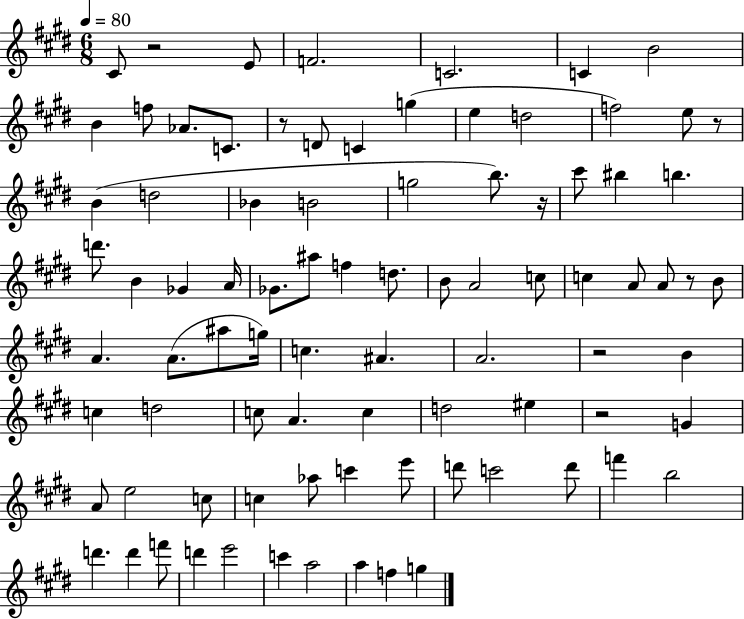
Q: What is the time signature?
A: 6/8